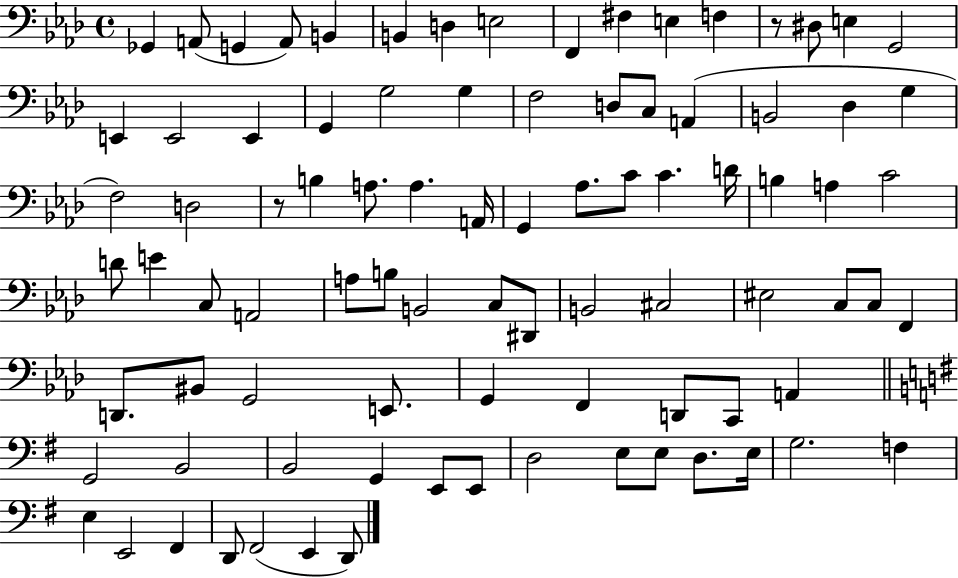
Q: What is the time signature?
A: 4/4